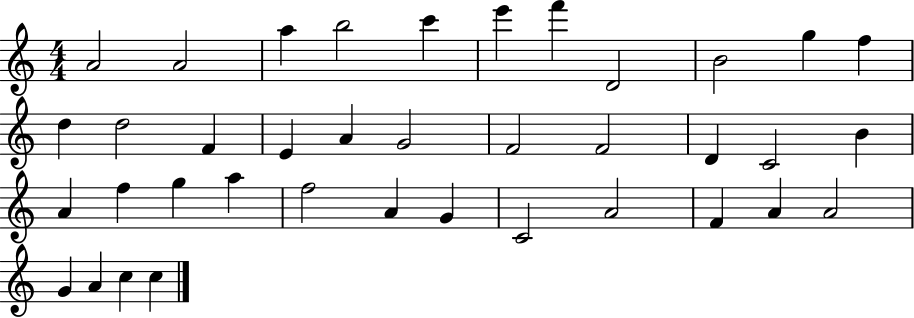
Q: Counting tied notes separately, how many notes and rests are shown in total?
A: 38